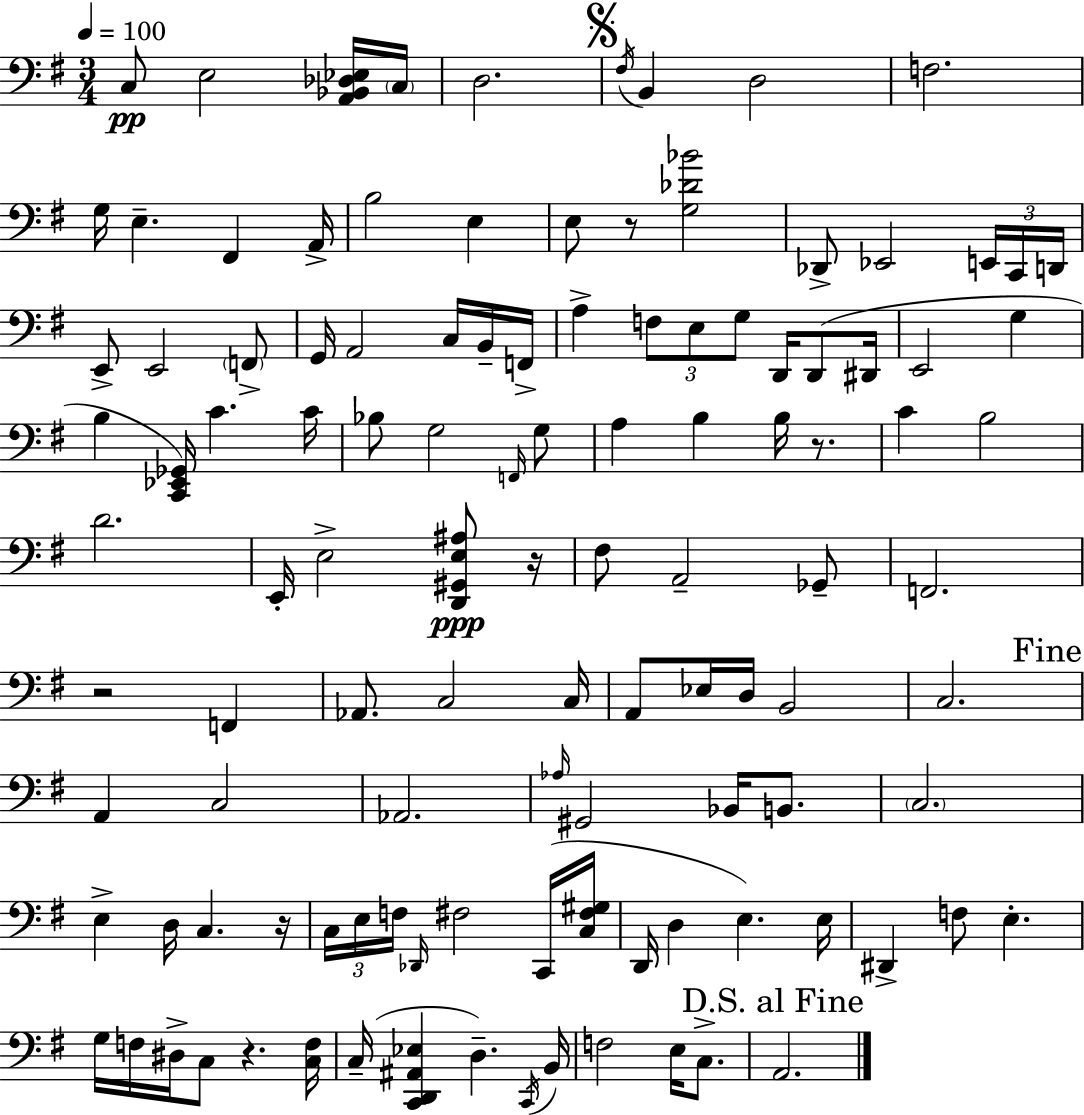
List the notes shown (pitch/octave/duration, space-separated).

C3/e E3/h [A2,Bb2,Db3,Eb3]/s C3/s D3/h. {F#3/s} B2/q D3/h F3/h. G3/s E3/q. F#2/q A2/s B3/h E3/q E3/e R/e [G3,Db4,Bb4]/h Db2/e Eb2/h 3(E2/s C2/s D2/s) E2/e E2/h F2/e G2/s A2/h C3/s B2/s F2/s A3/q 3(F3/e E3/e G3/e) D2/s D2/e D#2/s E2/h G3/q B3/q [C2,Eb2,Gb2]/s C4/q. C4/s Bb3/e G3/h {F2/s} G3/e A3/q B3/q B3/s R/e. C4/q B3/h D4/h. E2/s E3/h [D2,G#2,E3,A#3]/e R/s F#3/e A2/h Gb2/e F2/h. R/h F2/q Ab2/e. C3/h C3/s A2/e Eb3/s D3/s B2/h C3/h. A2/q C3/h Ab2/h. {Ab3/s} G#2/h Bb2/s B2/e. C3/h. E3/q D3/s C3/q. R/s 3(C3/s E3/s F3/s) {Db2/s} F#3/h C2/s [C3,F#3,G#3]/s D2/s D3/q E3/q. E3/s D#2/q F3/e E3/q. G3/s F3/s D#3/s C3/e R/q. [C3,F3]/s C3/s [C2,D2,A#2,Eb3]/q D3/q. {C2/s} B2/s F3/h E3/s C3/e. A2/h.